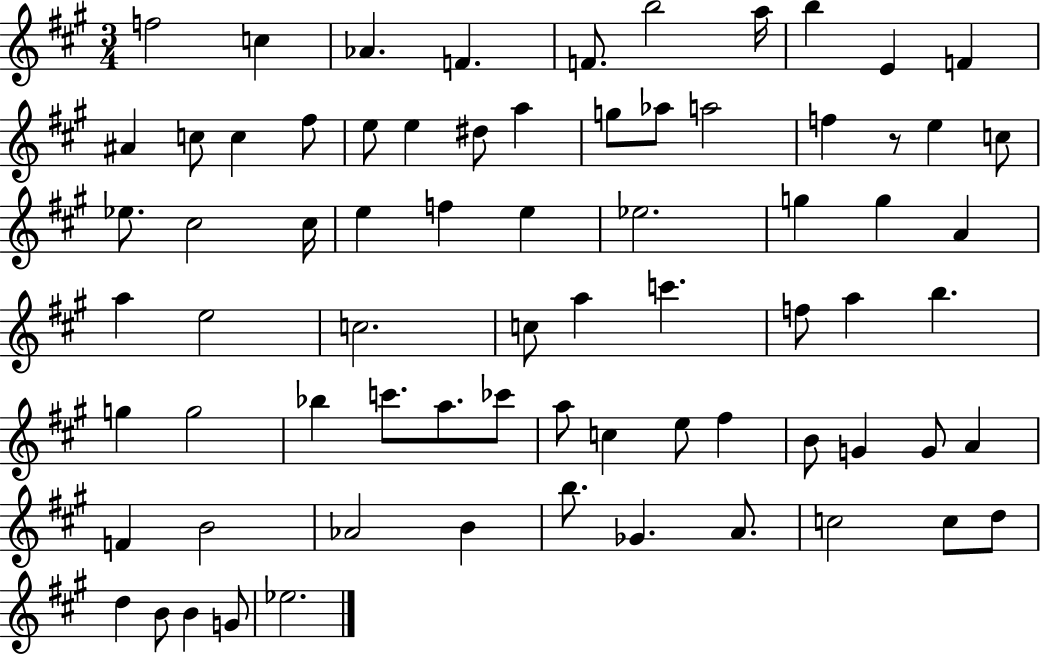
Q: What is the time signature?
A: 3/4